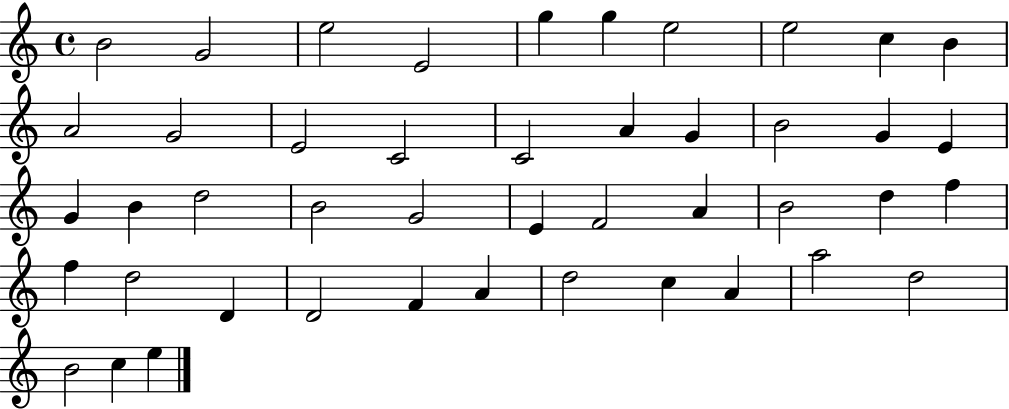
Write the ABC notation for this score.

X:1
T:
M:C
L:1/8
K:C
B4 G4 | e4 E4 | g2 g2 e4 | e4 c2 B2 |
A4 G4 | E4 C4 | C4 A2 G2 | B4 G2 E2 |
G2 B2 d4 | B4 G4 | E2 F4 A2 | B4 d2 f2 |
f2 d4 D2 | D4 F2 A2 | d4 c2 A2 | a4 d4 |
B4 c2 e2 |]